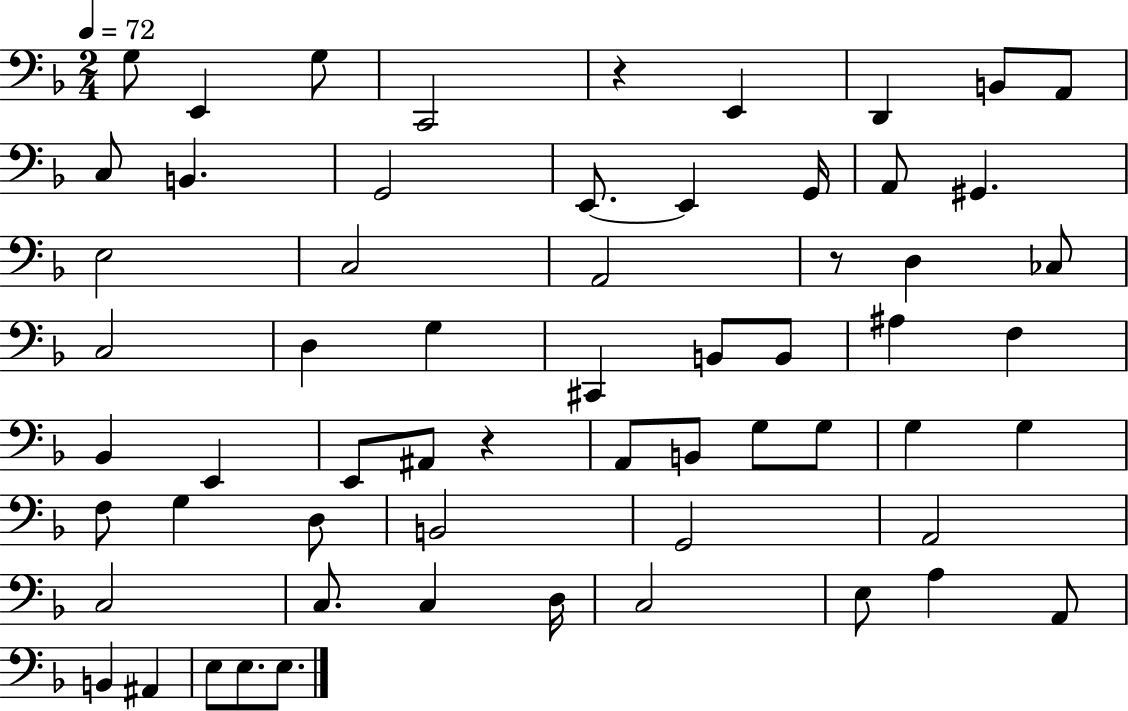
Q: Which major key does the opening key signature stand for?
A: F major